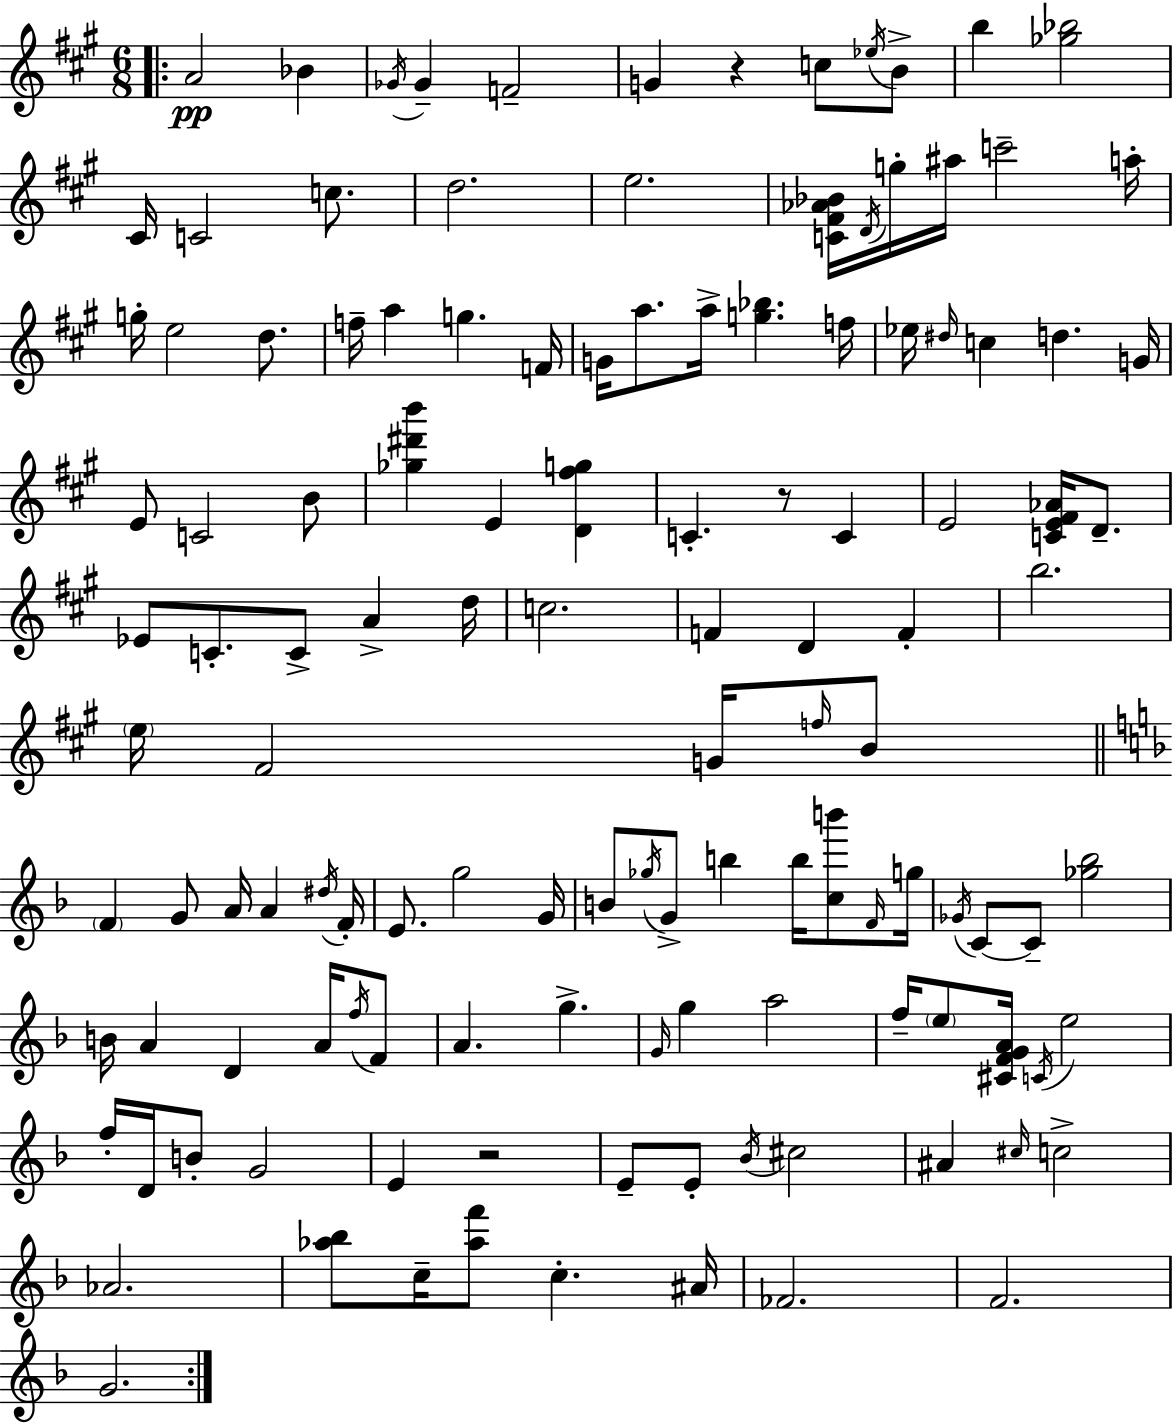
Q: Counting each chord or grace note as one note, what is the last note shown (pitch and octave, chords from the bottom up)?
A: G4